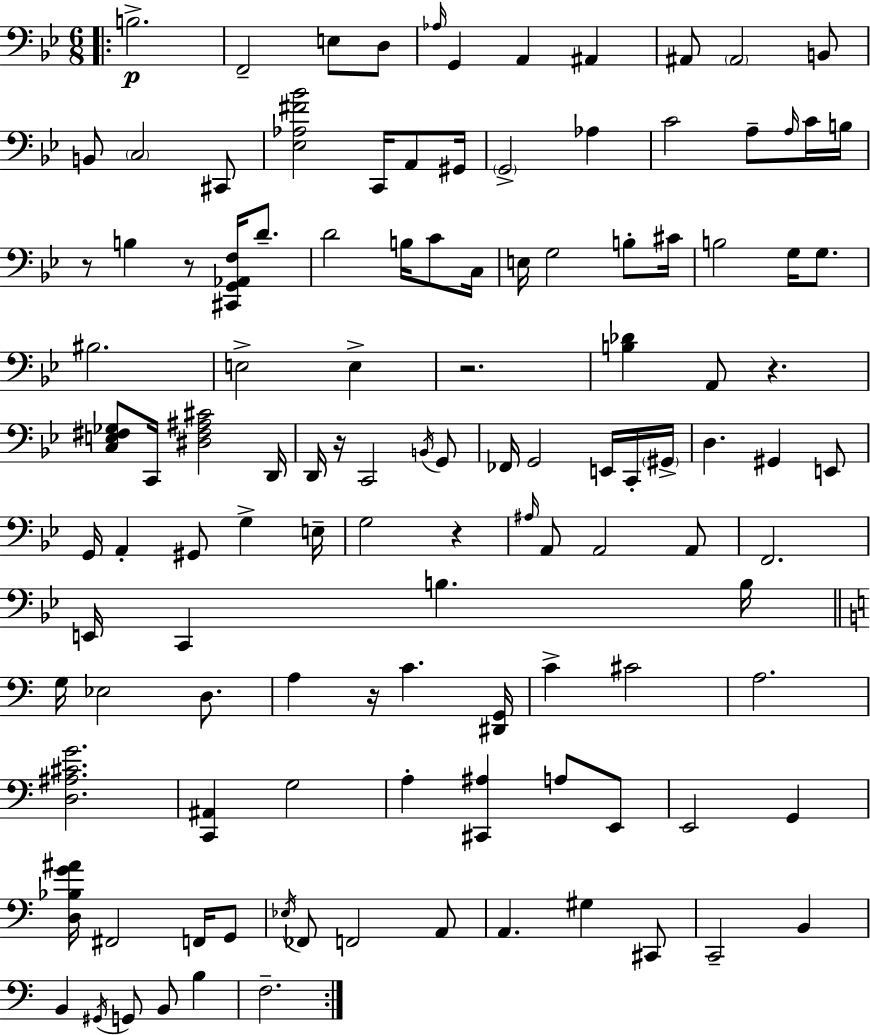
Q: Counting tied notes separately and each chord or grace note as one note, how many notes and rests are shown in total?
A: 119